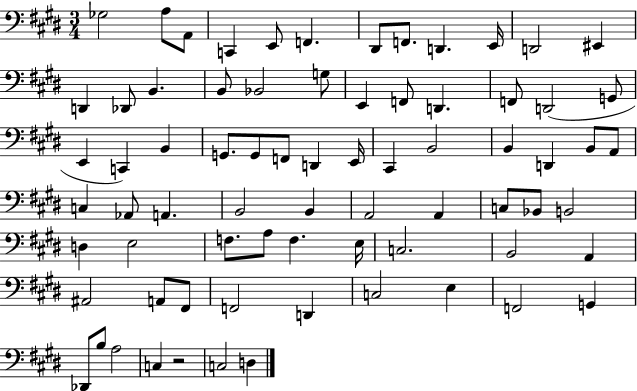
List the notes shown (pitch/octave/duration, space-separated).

Gb3/h A3/e A2/e C2/q E2/e F2/q. D#2/e F2/e. D2/q. E2/s D2/h E#2/q D2/q Db2/e B2/q. B2/e Bb2/h G3/e E2/q F2/e D2/q. F2/e D2/h G2/e E2/q C2/q B2/q G2/e. G2/e F2/e D2/q E2/s C#2/q B2/h B2/q D2/q B2/e A2/e C3/q Ab2/e A2/q. B2/h B2/q A2/h A2/q C3/e Bb2/e B2/h D3/q E3/h F3/e. A3/e F3/q. E3/s C3/h. B2/h A2/q A#2/h A2/e F#2/e F2/h D2/q C3/h E3/q F2/h G2/q Db2/e B3/e A3/h C3/q R/h C3/h D3/q